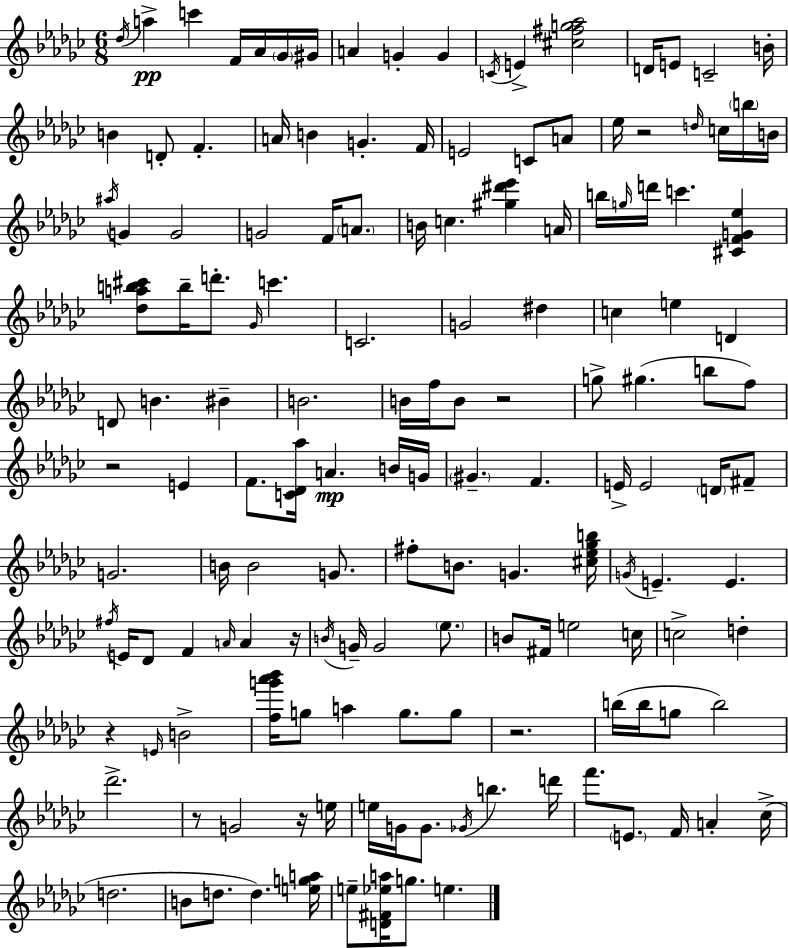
X:1
T:
M:6/8
L:1/8
K:Ebm
{/d/2} !pp!!accent!=a2 =c'2 F/2 _A/2 G/2 ^G/2 | =A2 .=G2 =G2 | {/=C/2} !accent!=E2 [^c^f=ga]4 | =D/2 =E !tenuto!=C4 .=B/2 |
=B2 .=D .F3 | =A/2 =B2 .=G3 F/2 | =E4 =C =A | e/2 z4 {=d/2} =c/2 =b/2 =B/2 |
{/^a/2} =G2 =G4 | =G4 F/2 =A3/2 | =B/2 =c3 [^g^d'e']2 =A/2 | =b/2 {=g/2} =d'/2 =c'3 [^CF=Ge]2 |
[d=a=b^c'] !tenuto!=b/2 .=d'3/2 {G/2} =c'3 | =C6 | =G4 ^d2 | =c2 =e2 =D2 |
=D =B3 !tenuto!^B2 | =B6 | =B/2 f/2 =B z4 | !accent!=g (^g3 =b f) |
z4 =E2 | F3/2 [=CDa]/2 !mp!=A3 =B/2 =G/2 | !tenuto!^G3 F3 | !accent!=E/2 =E4 =D/2 !tenuto!^F |
=G6 | =B/2 =B4 =G3/2 | .^f =B3/2 =G3 [^ce_g=b]/2 | {/=G/2} !tenuto!=E3 =E3 |
{/^f/2} =E/2 D =F2 {=A/2} =A2 z/2 | {/=B/2} !tenuto!=G/2 =G4 e3/2 | =B ^F/2 =e4 =c/2 | !accent!=c4 .=d2 |
z2 {=E/2} !accent!=B4 | [f=g'a'b']/2 =g =a2 =g3/2 =g | z6 | (=b/2 =b/2 =g =b4) |
!accent!d'6 | z =G4 z/2 =e/2 | =e/2 =G/2 =G3/2 {/_G/2} =b3 =d'/2 | f'3/2 =E3/2 F/2 .=A2 (!accent!c/2 |
=d6 | =B =d3/2 =d3) [=e=g=a]/2 | !tenuto!=e [=D^F_e=a]/2 =g3/2 =e3 |]